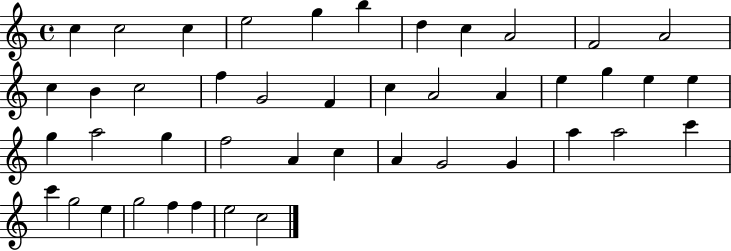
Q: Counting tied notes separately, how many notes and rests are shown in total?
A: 44